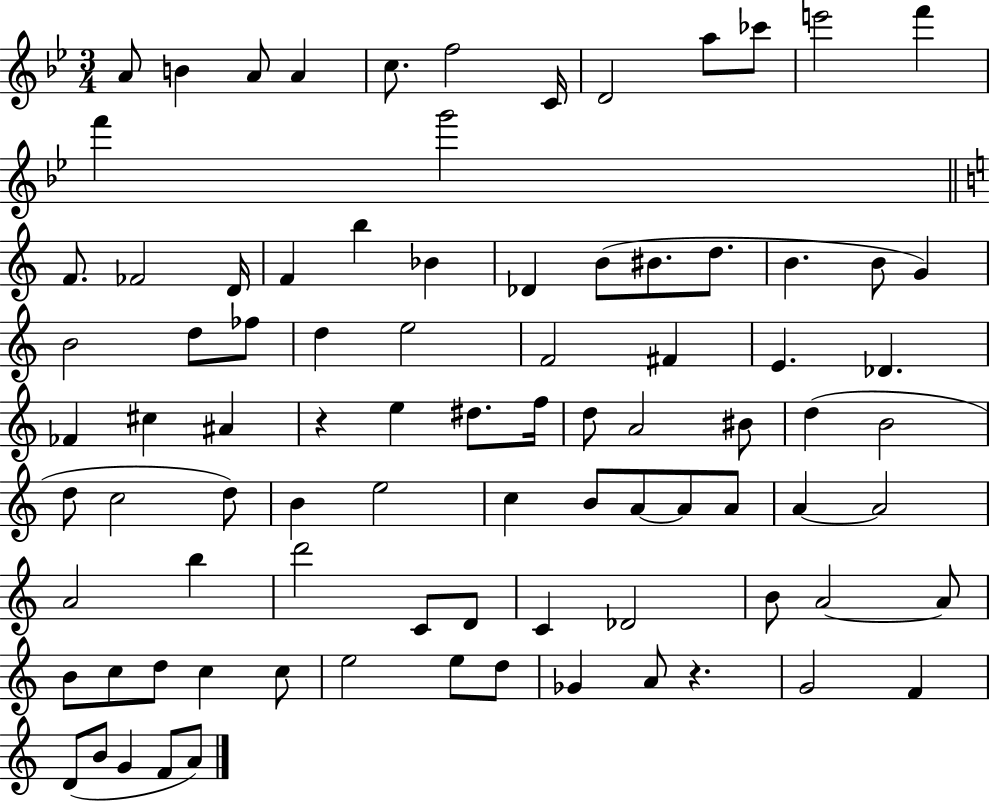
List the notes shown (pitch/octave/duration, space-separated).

A4/e B4/q A4/e A4/q C5/e. F5/h C4/s D4/h A5/e Cb6/e E6/h F6/q F6/q G6/h F4/e. Fb4/h D4/s F4/q B5/q Bb4/q Db4/q B4/e B#4/e. D5/e. B4/q. B4/e G4/q B4/h D5/e Fb5/e D5/q E5/h F4/h F#4/q E4/q. Db4/q. Fb4/q C#5/q A#4/q R/q E5/q D#5/e. F5/s D5/e A4/h B#4/e D5/q B4/h D5/e C5/h D5/e B4/q E5/h C5/q B4/e A4/e A4/e A4/e A4/q A4/h A4/h B5/q D6/h C4/e D4/e C4/q Db4/h B4/e A4/h A4/e B4/e C5/e D5/e C5/q C5/e E5/h E5/e D5/e Gb4/q A4/e R/q. G4/h F4/q D4/e B4/e G4/q F4/e A4/e